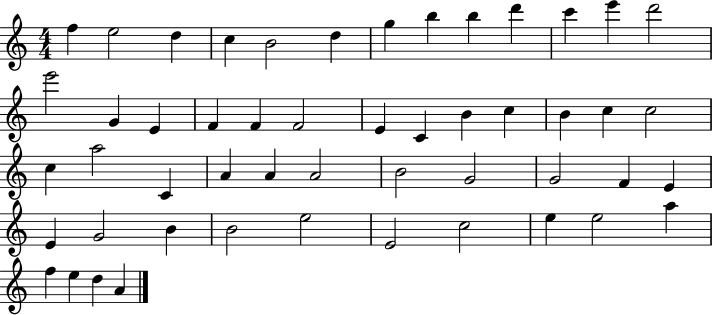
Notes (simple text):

F5/q E5/h D5/q C5/q B4/h D5/q G5/q B5/q B5/q D6/q C6/q E6/q D6/h E6/h G4/q E4/q F4/q F4/q F4/h E4/q C4/q B4/q C5/q B4/q C5/q C5/h C5/q A5/h C4/q A4/q A4/q A4/h B4/h G4/h G4/h F4/q E4/q E4/q G4/h B4/q B4/h E5/h E4/h C5/h E5/q E5/h A5/q F5/q E5/q D5/q A4/q